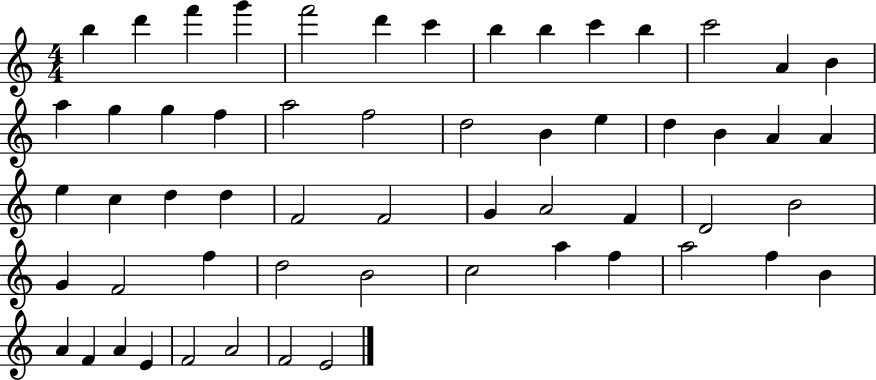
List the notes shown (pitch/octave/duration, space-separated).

B5/q D6/q F6/q G6/q F6/h D6/q C6/q B5/q B5/q C6/q B5/q C6/h A4/q B4/q A5/q G5/q G5/q F5/q A5/h F5/h D5/h B4/q E5/q D5/q B4/q A4/q A4/q E5/q C5/q D5/q D5/q F4/h F4/h G4/q A4/h F4/q D4/h B4/h G4/q F4/h F5/q D5/h B4/h C5/h A5/q F5/q A5/h F5/q B4/q A4/q F4/q A4/q E4/q F4/h A4/h F4/h E4/h